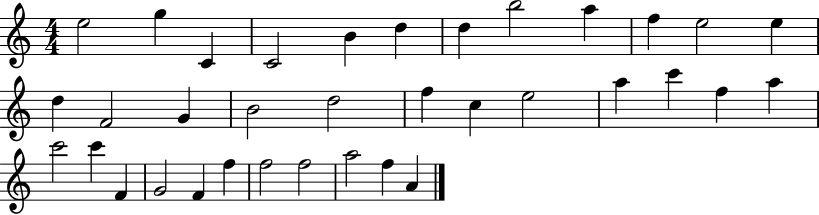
E5/h G5/q C4/q C4/h B4/q D5/q D5/q B5/h A5/q F5/q E5/h E5/q D5/q F4/h G4/q B4/h D5/h F5/q C5/q E5/h A5/q C6/q F5/q A5/q C6/h C6/q F4/q G4/h F4/q F5/q F5/h F5/h A5/h F5/q A4/q